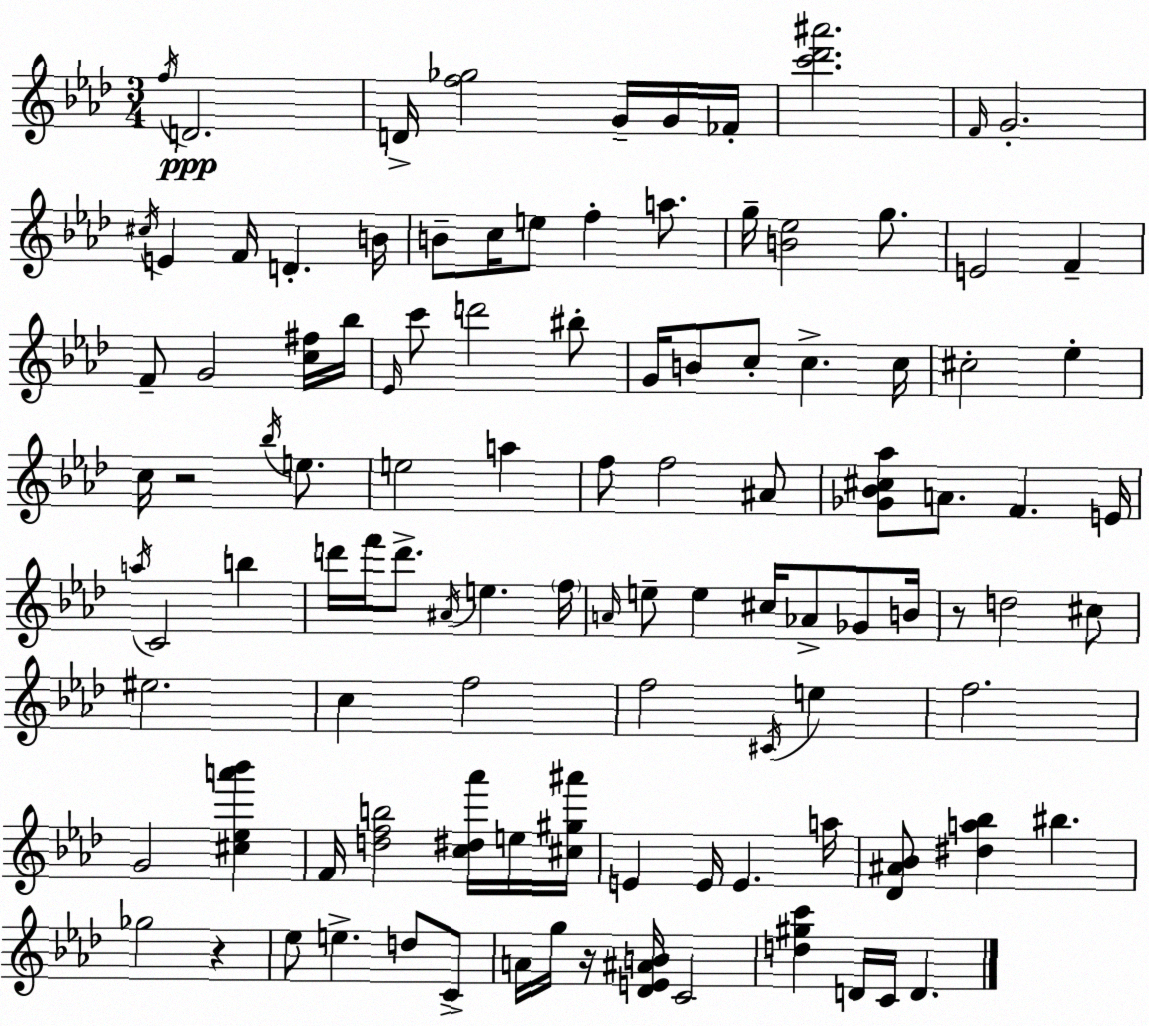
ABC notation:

X:1
T:
M:3/4
L:1/8
K:Ab
{/f/2} !ppp!=D6 | !accent!=D/2 [f_g]4 !tenuto!=G/2 =G/2 ._F/2 | [c'd'^a']6 | {F/2} .G6 |
{/^c/2} =E2 F/2 .=D3 =B/2 | !tenuto!=B c/2 =e .f2 =a3/2 | !tenuto!g/2 [=Be]4 g3/2 | =E4 !tenuto!F2 |
!tenuto!F G4 [c^f]/2 b/2 | {E/2} c' =d'4 .^b | G/2 =B .c !accent!c3 c/2 | .^c4 .e2 |
c/2 z4 {/b/2} =e3/2 | =e4 =a2 | f f4 ^A | [_GB^ca] =A3/2 F3 =E/2 |
{/=a/2} C4 =b2 | =d'/2 f'/2 !accent!=d'3/2 {/^A/2} =e3 f/2 | {=A/2} !tenuto!=e =e2 ^c/2 !accent!_A _G =B/2 | z =d4 ^c |
^e6 | c2 f4 | f4 {/^C/2} =e2 | f6 |
G4 [^ce=a'b']2 | F/2 [=df=b]4 [c^da']/2 =e/2 [^c^g^a']/2 | =E2 =E/2 =E3 =a/2 | [D^AB] [^d=ab]2 ^b3 |
_g4 z2 | e !accent!=e3 =d !accent!C | =A/2 g/2 z/2 [D=E^A=B]/2 C4 | [=d^gc']2 =D/2 C/2 =D3 |]